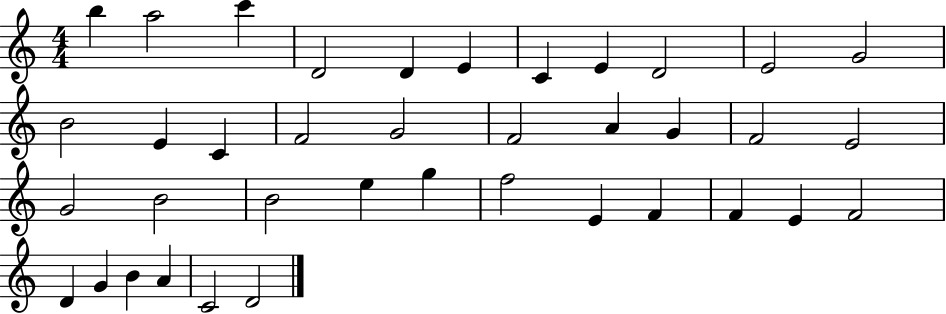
{
  \clef treble
  \numericTimeSignature
  \time 4/4
  \key c \major
  b''4 a''2 c'''4 | d'2 d'4 e'4 | c'4 e'4 d'2 | e'2 g'2 | \break b'2 e'4 c'4 | f'2 g'2 | f'2 a'4 g'4 | f'2 e'2 | \break g'2 b'2 | b'2 e''4 g''4 | f''2 e'4 f'4 | f'4 e'4 f'2 | \break d'4 g'4 b'4 a'4 | c'2 d'2 | \bar "|."
}